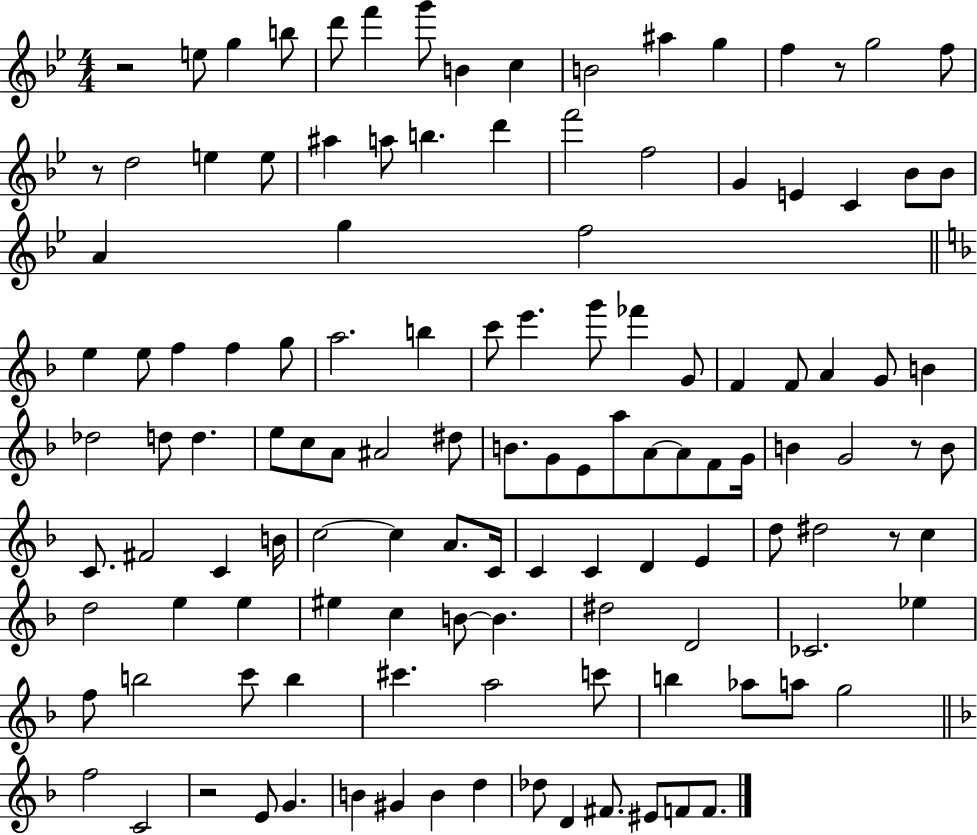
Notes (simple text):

R/h E5/e G5/q B5/e D6/e F6/q G6/e B4/q C5/q B4/h A#5/q G5/q F5/q R/e G5/h F5/e R/e D5/h E5/q E5/e A#5/q A5/e B5/q. D6/q F6/h F5/h G4/q E4/q C4/q Bb4/e Bb4/e A4/q G5/q F5/h E5/q E5/e F5/q F5/q G5/e A5/h. B5/q C6/e E6/q. G6/e Fb6/q G4/e F4/q F4/e A4/q G4/e B4/q Db5/h D5/e D5/q. E5/e C5/e A4/e A#4/h D#5/e B4/e. G4/e E4/e A5/e A4/e A4/e F4/e G4/s B4/q G4/h R/e B4/e C4/e. F#4/h C4/q B4/s C5/h C5/q A4/e. C4/s C4/q C4/q D4/q E4/q D5/e D#5/h R/e C5/q D5/h E5/q E5/q E#5/q C5/q B4/e B4/q. D#5/h D4/h Cb4/h. Eb5/q F5/e B5/h C6/e B5/q C#6/q. A5/h C6/e B5/q Ab5/e A5/e G5/h F5/h C4/h R/h E4/e G4/q. B4/q G#4/q B4/q D5/q Db5/e D4/q F#4/e. E#4/e F4/e F4/e.